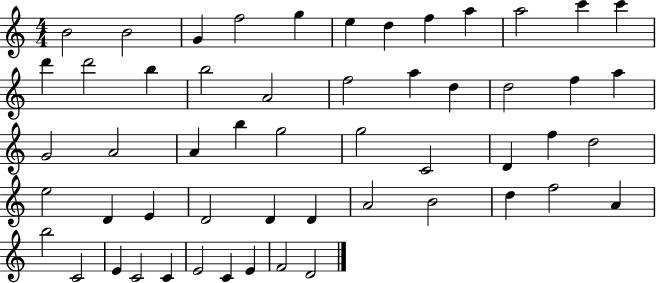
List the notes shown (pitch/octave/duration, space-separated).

B4/h B4/h G4/q F5/h G5/q E5/q D5/q F5/q A5/q A5/h C6/q C6/q D6/q D6/h B5/q B5/h A4/h F5/h A5/q D5/q D5/h F5/q A5/q G4/h A4/h A4/q B5/q G5/h G5/h C4/h D4/q F5/q D5/h E5/h D4/q E4/q D4/h D4/q D4/q A4/h B4/h D5/q F5/h A4/q B5/h C4/h E4/q C4/h C4/q E4/h C4/q E4/q F4/h D4/h